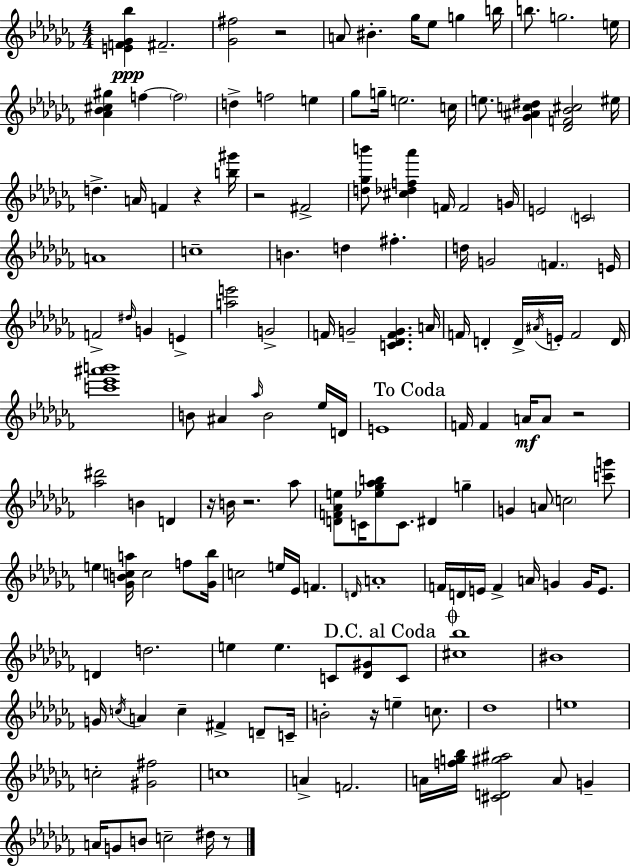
[E4,F4,Gb4,Bb5]/q F#4/h. [Gb4,F#5]/h R/h A4/e B#4/q. Gb5/s Eb5/e G5/q B5/s B5/e. G5/h. E5/s [Ab4,Bb4,C#5,G#5]/q F5/q F5/h D5/q F5/h E5/q Gb5/e G5/s E5/h. C5/s E5/e. [Gb4,A#4,C5,D#5]/q [Db4,F4,Bb4,C#5]/h E#5/s D5/q. A4/s F4/q R/q [B5,G#6]/s R/h F#4/h [D5,Gb5,B6]/e [C#5,Db5,F5,Ab6]/q F4/s F4/h G4/s E4/h C4/h A4/w C5/w B4/q. D5/q F#5/q. D5/s G4/h F4/q. E4/s F4/h {D#5/s} G4/q E4/q [A5,E6]/h G4/h F4/s G4/h [C4,Db4,F4,G4]/q. A4/s F4/s D4/q D4/s {A#4/s} E4/s F4/h D4/s [C6,Eb6,A#6,B6]/w B4/e A#4/q {Ab5/s} B4/h Eb5/s D4/s E4/w F4/s F4/q A4/s A4/e R/h [Ab5,D#6]/h B4/q D4/q R/s B4/s R/h. Ab5/e [D4,F4,Ab4,E5]/e C4/s [Eb5,Gb5,Ab5,B5]/e C4/e. D#4/q G5/q G4/q A4/e C5/h [C6,G6]/e E5/q [Gb4,B4,C5,A5]/s C5/h F5/e [Gb4,Bb5]/s C5/h E5/s Eb4/s F4/q. {D4/s} A4/w F4/s D4/s E4/s F4/q A4/s G4/q G4/s E4/e. D4/q D5/h. E5/q E5/q. C4/e [Db4,G#4]/e C4/e [C#5,Bb5]/w B#4/w G4/s {C5/s} A4/q C5/q F#4/q D4/e C4/s B4/h R/s E5/q C5/e. Db5/w E5/w C5/h [G#4,F#5]/h C5/w A4/q F4/h. A4/s [F5,G5,Bb5]/s [C#4,D4,G#5,A#5]/h A4/e G4/q A4/s G4/e B4/e C5/h D#5/s R/e